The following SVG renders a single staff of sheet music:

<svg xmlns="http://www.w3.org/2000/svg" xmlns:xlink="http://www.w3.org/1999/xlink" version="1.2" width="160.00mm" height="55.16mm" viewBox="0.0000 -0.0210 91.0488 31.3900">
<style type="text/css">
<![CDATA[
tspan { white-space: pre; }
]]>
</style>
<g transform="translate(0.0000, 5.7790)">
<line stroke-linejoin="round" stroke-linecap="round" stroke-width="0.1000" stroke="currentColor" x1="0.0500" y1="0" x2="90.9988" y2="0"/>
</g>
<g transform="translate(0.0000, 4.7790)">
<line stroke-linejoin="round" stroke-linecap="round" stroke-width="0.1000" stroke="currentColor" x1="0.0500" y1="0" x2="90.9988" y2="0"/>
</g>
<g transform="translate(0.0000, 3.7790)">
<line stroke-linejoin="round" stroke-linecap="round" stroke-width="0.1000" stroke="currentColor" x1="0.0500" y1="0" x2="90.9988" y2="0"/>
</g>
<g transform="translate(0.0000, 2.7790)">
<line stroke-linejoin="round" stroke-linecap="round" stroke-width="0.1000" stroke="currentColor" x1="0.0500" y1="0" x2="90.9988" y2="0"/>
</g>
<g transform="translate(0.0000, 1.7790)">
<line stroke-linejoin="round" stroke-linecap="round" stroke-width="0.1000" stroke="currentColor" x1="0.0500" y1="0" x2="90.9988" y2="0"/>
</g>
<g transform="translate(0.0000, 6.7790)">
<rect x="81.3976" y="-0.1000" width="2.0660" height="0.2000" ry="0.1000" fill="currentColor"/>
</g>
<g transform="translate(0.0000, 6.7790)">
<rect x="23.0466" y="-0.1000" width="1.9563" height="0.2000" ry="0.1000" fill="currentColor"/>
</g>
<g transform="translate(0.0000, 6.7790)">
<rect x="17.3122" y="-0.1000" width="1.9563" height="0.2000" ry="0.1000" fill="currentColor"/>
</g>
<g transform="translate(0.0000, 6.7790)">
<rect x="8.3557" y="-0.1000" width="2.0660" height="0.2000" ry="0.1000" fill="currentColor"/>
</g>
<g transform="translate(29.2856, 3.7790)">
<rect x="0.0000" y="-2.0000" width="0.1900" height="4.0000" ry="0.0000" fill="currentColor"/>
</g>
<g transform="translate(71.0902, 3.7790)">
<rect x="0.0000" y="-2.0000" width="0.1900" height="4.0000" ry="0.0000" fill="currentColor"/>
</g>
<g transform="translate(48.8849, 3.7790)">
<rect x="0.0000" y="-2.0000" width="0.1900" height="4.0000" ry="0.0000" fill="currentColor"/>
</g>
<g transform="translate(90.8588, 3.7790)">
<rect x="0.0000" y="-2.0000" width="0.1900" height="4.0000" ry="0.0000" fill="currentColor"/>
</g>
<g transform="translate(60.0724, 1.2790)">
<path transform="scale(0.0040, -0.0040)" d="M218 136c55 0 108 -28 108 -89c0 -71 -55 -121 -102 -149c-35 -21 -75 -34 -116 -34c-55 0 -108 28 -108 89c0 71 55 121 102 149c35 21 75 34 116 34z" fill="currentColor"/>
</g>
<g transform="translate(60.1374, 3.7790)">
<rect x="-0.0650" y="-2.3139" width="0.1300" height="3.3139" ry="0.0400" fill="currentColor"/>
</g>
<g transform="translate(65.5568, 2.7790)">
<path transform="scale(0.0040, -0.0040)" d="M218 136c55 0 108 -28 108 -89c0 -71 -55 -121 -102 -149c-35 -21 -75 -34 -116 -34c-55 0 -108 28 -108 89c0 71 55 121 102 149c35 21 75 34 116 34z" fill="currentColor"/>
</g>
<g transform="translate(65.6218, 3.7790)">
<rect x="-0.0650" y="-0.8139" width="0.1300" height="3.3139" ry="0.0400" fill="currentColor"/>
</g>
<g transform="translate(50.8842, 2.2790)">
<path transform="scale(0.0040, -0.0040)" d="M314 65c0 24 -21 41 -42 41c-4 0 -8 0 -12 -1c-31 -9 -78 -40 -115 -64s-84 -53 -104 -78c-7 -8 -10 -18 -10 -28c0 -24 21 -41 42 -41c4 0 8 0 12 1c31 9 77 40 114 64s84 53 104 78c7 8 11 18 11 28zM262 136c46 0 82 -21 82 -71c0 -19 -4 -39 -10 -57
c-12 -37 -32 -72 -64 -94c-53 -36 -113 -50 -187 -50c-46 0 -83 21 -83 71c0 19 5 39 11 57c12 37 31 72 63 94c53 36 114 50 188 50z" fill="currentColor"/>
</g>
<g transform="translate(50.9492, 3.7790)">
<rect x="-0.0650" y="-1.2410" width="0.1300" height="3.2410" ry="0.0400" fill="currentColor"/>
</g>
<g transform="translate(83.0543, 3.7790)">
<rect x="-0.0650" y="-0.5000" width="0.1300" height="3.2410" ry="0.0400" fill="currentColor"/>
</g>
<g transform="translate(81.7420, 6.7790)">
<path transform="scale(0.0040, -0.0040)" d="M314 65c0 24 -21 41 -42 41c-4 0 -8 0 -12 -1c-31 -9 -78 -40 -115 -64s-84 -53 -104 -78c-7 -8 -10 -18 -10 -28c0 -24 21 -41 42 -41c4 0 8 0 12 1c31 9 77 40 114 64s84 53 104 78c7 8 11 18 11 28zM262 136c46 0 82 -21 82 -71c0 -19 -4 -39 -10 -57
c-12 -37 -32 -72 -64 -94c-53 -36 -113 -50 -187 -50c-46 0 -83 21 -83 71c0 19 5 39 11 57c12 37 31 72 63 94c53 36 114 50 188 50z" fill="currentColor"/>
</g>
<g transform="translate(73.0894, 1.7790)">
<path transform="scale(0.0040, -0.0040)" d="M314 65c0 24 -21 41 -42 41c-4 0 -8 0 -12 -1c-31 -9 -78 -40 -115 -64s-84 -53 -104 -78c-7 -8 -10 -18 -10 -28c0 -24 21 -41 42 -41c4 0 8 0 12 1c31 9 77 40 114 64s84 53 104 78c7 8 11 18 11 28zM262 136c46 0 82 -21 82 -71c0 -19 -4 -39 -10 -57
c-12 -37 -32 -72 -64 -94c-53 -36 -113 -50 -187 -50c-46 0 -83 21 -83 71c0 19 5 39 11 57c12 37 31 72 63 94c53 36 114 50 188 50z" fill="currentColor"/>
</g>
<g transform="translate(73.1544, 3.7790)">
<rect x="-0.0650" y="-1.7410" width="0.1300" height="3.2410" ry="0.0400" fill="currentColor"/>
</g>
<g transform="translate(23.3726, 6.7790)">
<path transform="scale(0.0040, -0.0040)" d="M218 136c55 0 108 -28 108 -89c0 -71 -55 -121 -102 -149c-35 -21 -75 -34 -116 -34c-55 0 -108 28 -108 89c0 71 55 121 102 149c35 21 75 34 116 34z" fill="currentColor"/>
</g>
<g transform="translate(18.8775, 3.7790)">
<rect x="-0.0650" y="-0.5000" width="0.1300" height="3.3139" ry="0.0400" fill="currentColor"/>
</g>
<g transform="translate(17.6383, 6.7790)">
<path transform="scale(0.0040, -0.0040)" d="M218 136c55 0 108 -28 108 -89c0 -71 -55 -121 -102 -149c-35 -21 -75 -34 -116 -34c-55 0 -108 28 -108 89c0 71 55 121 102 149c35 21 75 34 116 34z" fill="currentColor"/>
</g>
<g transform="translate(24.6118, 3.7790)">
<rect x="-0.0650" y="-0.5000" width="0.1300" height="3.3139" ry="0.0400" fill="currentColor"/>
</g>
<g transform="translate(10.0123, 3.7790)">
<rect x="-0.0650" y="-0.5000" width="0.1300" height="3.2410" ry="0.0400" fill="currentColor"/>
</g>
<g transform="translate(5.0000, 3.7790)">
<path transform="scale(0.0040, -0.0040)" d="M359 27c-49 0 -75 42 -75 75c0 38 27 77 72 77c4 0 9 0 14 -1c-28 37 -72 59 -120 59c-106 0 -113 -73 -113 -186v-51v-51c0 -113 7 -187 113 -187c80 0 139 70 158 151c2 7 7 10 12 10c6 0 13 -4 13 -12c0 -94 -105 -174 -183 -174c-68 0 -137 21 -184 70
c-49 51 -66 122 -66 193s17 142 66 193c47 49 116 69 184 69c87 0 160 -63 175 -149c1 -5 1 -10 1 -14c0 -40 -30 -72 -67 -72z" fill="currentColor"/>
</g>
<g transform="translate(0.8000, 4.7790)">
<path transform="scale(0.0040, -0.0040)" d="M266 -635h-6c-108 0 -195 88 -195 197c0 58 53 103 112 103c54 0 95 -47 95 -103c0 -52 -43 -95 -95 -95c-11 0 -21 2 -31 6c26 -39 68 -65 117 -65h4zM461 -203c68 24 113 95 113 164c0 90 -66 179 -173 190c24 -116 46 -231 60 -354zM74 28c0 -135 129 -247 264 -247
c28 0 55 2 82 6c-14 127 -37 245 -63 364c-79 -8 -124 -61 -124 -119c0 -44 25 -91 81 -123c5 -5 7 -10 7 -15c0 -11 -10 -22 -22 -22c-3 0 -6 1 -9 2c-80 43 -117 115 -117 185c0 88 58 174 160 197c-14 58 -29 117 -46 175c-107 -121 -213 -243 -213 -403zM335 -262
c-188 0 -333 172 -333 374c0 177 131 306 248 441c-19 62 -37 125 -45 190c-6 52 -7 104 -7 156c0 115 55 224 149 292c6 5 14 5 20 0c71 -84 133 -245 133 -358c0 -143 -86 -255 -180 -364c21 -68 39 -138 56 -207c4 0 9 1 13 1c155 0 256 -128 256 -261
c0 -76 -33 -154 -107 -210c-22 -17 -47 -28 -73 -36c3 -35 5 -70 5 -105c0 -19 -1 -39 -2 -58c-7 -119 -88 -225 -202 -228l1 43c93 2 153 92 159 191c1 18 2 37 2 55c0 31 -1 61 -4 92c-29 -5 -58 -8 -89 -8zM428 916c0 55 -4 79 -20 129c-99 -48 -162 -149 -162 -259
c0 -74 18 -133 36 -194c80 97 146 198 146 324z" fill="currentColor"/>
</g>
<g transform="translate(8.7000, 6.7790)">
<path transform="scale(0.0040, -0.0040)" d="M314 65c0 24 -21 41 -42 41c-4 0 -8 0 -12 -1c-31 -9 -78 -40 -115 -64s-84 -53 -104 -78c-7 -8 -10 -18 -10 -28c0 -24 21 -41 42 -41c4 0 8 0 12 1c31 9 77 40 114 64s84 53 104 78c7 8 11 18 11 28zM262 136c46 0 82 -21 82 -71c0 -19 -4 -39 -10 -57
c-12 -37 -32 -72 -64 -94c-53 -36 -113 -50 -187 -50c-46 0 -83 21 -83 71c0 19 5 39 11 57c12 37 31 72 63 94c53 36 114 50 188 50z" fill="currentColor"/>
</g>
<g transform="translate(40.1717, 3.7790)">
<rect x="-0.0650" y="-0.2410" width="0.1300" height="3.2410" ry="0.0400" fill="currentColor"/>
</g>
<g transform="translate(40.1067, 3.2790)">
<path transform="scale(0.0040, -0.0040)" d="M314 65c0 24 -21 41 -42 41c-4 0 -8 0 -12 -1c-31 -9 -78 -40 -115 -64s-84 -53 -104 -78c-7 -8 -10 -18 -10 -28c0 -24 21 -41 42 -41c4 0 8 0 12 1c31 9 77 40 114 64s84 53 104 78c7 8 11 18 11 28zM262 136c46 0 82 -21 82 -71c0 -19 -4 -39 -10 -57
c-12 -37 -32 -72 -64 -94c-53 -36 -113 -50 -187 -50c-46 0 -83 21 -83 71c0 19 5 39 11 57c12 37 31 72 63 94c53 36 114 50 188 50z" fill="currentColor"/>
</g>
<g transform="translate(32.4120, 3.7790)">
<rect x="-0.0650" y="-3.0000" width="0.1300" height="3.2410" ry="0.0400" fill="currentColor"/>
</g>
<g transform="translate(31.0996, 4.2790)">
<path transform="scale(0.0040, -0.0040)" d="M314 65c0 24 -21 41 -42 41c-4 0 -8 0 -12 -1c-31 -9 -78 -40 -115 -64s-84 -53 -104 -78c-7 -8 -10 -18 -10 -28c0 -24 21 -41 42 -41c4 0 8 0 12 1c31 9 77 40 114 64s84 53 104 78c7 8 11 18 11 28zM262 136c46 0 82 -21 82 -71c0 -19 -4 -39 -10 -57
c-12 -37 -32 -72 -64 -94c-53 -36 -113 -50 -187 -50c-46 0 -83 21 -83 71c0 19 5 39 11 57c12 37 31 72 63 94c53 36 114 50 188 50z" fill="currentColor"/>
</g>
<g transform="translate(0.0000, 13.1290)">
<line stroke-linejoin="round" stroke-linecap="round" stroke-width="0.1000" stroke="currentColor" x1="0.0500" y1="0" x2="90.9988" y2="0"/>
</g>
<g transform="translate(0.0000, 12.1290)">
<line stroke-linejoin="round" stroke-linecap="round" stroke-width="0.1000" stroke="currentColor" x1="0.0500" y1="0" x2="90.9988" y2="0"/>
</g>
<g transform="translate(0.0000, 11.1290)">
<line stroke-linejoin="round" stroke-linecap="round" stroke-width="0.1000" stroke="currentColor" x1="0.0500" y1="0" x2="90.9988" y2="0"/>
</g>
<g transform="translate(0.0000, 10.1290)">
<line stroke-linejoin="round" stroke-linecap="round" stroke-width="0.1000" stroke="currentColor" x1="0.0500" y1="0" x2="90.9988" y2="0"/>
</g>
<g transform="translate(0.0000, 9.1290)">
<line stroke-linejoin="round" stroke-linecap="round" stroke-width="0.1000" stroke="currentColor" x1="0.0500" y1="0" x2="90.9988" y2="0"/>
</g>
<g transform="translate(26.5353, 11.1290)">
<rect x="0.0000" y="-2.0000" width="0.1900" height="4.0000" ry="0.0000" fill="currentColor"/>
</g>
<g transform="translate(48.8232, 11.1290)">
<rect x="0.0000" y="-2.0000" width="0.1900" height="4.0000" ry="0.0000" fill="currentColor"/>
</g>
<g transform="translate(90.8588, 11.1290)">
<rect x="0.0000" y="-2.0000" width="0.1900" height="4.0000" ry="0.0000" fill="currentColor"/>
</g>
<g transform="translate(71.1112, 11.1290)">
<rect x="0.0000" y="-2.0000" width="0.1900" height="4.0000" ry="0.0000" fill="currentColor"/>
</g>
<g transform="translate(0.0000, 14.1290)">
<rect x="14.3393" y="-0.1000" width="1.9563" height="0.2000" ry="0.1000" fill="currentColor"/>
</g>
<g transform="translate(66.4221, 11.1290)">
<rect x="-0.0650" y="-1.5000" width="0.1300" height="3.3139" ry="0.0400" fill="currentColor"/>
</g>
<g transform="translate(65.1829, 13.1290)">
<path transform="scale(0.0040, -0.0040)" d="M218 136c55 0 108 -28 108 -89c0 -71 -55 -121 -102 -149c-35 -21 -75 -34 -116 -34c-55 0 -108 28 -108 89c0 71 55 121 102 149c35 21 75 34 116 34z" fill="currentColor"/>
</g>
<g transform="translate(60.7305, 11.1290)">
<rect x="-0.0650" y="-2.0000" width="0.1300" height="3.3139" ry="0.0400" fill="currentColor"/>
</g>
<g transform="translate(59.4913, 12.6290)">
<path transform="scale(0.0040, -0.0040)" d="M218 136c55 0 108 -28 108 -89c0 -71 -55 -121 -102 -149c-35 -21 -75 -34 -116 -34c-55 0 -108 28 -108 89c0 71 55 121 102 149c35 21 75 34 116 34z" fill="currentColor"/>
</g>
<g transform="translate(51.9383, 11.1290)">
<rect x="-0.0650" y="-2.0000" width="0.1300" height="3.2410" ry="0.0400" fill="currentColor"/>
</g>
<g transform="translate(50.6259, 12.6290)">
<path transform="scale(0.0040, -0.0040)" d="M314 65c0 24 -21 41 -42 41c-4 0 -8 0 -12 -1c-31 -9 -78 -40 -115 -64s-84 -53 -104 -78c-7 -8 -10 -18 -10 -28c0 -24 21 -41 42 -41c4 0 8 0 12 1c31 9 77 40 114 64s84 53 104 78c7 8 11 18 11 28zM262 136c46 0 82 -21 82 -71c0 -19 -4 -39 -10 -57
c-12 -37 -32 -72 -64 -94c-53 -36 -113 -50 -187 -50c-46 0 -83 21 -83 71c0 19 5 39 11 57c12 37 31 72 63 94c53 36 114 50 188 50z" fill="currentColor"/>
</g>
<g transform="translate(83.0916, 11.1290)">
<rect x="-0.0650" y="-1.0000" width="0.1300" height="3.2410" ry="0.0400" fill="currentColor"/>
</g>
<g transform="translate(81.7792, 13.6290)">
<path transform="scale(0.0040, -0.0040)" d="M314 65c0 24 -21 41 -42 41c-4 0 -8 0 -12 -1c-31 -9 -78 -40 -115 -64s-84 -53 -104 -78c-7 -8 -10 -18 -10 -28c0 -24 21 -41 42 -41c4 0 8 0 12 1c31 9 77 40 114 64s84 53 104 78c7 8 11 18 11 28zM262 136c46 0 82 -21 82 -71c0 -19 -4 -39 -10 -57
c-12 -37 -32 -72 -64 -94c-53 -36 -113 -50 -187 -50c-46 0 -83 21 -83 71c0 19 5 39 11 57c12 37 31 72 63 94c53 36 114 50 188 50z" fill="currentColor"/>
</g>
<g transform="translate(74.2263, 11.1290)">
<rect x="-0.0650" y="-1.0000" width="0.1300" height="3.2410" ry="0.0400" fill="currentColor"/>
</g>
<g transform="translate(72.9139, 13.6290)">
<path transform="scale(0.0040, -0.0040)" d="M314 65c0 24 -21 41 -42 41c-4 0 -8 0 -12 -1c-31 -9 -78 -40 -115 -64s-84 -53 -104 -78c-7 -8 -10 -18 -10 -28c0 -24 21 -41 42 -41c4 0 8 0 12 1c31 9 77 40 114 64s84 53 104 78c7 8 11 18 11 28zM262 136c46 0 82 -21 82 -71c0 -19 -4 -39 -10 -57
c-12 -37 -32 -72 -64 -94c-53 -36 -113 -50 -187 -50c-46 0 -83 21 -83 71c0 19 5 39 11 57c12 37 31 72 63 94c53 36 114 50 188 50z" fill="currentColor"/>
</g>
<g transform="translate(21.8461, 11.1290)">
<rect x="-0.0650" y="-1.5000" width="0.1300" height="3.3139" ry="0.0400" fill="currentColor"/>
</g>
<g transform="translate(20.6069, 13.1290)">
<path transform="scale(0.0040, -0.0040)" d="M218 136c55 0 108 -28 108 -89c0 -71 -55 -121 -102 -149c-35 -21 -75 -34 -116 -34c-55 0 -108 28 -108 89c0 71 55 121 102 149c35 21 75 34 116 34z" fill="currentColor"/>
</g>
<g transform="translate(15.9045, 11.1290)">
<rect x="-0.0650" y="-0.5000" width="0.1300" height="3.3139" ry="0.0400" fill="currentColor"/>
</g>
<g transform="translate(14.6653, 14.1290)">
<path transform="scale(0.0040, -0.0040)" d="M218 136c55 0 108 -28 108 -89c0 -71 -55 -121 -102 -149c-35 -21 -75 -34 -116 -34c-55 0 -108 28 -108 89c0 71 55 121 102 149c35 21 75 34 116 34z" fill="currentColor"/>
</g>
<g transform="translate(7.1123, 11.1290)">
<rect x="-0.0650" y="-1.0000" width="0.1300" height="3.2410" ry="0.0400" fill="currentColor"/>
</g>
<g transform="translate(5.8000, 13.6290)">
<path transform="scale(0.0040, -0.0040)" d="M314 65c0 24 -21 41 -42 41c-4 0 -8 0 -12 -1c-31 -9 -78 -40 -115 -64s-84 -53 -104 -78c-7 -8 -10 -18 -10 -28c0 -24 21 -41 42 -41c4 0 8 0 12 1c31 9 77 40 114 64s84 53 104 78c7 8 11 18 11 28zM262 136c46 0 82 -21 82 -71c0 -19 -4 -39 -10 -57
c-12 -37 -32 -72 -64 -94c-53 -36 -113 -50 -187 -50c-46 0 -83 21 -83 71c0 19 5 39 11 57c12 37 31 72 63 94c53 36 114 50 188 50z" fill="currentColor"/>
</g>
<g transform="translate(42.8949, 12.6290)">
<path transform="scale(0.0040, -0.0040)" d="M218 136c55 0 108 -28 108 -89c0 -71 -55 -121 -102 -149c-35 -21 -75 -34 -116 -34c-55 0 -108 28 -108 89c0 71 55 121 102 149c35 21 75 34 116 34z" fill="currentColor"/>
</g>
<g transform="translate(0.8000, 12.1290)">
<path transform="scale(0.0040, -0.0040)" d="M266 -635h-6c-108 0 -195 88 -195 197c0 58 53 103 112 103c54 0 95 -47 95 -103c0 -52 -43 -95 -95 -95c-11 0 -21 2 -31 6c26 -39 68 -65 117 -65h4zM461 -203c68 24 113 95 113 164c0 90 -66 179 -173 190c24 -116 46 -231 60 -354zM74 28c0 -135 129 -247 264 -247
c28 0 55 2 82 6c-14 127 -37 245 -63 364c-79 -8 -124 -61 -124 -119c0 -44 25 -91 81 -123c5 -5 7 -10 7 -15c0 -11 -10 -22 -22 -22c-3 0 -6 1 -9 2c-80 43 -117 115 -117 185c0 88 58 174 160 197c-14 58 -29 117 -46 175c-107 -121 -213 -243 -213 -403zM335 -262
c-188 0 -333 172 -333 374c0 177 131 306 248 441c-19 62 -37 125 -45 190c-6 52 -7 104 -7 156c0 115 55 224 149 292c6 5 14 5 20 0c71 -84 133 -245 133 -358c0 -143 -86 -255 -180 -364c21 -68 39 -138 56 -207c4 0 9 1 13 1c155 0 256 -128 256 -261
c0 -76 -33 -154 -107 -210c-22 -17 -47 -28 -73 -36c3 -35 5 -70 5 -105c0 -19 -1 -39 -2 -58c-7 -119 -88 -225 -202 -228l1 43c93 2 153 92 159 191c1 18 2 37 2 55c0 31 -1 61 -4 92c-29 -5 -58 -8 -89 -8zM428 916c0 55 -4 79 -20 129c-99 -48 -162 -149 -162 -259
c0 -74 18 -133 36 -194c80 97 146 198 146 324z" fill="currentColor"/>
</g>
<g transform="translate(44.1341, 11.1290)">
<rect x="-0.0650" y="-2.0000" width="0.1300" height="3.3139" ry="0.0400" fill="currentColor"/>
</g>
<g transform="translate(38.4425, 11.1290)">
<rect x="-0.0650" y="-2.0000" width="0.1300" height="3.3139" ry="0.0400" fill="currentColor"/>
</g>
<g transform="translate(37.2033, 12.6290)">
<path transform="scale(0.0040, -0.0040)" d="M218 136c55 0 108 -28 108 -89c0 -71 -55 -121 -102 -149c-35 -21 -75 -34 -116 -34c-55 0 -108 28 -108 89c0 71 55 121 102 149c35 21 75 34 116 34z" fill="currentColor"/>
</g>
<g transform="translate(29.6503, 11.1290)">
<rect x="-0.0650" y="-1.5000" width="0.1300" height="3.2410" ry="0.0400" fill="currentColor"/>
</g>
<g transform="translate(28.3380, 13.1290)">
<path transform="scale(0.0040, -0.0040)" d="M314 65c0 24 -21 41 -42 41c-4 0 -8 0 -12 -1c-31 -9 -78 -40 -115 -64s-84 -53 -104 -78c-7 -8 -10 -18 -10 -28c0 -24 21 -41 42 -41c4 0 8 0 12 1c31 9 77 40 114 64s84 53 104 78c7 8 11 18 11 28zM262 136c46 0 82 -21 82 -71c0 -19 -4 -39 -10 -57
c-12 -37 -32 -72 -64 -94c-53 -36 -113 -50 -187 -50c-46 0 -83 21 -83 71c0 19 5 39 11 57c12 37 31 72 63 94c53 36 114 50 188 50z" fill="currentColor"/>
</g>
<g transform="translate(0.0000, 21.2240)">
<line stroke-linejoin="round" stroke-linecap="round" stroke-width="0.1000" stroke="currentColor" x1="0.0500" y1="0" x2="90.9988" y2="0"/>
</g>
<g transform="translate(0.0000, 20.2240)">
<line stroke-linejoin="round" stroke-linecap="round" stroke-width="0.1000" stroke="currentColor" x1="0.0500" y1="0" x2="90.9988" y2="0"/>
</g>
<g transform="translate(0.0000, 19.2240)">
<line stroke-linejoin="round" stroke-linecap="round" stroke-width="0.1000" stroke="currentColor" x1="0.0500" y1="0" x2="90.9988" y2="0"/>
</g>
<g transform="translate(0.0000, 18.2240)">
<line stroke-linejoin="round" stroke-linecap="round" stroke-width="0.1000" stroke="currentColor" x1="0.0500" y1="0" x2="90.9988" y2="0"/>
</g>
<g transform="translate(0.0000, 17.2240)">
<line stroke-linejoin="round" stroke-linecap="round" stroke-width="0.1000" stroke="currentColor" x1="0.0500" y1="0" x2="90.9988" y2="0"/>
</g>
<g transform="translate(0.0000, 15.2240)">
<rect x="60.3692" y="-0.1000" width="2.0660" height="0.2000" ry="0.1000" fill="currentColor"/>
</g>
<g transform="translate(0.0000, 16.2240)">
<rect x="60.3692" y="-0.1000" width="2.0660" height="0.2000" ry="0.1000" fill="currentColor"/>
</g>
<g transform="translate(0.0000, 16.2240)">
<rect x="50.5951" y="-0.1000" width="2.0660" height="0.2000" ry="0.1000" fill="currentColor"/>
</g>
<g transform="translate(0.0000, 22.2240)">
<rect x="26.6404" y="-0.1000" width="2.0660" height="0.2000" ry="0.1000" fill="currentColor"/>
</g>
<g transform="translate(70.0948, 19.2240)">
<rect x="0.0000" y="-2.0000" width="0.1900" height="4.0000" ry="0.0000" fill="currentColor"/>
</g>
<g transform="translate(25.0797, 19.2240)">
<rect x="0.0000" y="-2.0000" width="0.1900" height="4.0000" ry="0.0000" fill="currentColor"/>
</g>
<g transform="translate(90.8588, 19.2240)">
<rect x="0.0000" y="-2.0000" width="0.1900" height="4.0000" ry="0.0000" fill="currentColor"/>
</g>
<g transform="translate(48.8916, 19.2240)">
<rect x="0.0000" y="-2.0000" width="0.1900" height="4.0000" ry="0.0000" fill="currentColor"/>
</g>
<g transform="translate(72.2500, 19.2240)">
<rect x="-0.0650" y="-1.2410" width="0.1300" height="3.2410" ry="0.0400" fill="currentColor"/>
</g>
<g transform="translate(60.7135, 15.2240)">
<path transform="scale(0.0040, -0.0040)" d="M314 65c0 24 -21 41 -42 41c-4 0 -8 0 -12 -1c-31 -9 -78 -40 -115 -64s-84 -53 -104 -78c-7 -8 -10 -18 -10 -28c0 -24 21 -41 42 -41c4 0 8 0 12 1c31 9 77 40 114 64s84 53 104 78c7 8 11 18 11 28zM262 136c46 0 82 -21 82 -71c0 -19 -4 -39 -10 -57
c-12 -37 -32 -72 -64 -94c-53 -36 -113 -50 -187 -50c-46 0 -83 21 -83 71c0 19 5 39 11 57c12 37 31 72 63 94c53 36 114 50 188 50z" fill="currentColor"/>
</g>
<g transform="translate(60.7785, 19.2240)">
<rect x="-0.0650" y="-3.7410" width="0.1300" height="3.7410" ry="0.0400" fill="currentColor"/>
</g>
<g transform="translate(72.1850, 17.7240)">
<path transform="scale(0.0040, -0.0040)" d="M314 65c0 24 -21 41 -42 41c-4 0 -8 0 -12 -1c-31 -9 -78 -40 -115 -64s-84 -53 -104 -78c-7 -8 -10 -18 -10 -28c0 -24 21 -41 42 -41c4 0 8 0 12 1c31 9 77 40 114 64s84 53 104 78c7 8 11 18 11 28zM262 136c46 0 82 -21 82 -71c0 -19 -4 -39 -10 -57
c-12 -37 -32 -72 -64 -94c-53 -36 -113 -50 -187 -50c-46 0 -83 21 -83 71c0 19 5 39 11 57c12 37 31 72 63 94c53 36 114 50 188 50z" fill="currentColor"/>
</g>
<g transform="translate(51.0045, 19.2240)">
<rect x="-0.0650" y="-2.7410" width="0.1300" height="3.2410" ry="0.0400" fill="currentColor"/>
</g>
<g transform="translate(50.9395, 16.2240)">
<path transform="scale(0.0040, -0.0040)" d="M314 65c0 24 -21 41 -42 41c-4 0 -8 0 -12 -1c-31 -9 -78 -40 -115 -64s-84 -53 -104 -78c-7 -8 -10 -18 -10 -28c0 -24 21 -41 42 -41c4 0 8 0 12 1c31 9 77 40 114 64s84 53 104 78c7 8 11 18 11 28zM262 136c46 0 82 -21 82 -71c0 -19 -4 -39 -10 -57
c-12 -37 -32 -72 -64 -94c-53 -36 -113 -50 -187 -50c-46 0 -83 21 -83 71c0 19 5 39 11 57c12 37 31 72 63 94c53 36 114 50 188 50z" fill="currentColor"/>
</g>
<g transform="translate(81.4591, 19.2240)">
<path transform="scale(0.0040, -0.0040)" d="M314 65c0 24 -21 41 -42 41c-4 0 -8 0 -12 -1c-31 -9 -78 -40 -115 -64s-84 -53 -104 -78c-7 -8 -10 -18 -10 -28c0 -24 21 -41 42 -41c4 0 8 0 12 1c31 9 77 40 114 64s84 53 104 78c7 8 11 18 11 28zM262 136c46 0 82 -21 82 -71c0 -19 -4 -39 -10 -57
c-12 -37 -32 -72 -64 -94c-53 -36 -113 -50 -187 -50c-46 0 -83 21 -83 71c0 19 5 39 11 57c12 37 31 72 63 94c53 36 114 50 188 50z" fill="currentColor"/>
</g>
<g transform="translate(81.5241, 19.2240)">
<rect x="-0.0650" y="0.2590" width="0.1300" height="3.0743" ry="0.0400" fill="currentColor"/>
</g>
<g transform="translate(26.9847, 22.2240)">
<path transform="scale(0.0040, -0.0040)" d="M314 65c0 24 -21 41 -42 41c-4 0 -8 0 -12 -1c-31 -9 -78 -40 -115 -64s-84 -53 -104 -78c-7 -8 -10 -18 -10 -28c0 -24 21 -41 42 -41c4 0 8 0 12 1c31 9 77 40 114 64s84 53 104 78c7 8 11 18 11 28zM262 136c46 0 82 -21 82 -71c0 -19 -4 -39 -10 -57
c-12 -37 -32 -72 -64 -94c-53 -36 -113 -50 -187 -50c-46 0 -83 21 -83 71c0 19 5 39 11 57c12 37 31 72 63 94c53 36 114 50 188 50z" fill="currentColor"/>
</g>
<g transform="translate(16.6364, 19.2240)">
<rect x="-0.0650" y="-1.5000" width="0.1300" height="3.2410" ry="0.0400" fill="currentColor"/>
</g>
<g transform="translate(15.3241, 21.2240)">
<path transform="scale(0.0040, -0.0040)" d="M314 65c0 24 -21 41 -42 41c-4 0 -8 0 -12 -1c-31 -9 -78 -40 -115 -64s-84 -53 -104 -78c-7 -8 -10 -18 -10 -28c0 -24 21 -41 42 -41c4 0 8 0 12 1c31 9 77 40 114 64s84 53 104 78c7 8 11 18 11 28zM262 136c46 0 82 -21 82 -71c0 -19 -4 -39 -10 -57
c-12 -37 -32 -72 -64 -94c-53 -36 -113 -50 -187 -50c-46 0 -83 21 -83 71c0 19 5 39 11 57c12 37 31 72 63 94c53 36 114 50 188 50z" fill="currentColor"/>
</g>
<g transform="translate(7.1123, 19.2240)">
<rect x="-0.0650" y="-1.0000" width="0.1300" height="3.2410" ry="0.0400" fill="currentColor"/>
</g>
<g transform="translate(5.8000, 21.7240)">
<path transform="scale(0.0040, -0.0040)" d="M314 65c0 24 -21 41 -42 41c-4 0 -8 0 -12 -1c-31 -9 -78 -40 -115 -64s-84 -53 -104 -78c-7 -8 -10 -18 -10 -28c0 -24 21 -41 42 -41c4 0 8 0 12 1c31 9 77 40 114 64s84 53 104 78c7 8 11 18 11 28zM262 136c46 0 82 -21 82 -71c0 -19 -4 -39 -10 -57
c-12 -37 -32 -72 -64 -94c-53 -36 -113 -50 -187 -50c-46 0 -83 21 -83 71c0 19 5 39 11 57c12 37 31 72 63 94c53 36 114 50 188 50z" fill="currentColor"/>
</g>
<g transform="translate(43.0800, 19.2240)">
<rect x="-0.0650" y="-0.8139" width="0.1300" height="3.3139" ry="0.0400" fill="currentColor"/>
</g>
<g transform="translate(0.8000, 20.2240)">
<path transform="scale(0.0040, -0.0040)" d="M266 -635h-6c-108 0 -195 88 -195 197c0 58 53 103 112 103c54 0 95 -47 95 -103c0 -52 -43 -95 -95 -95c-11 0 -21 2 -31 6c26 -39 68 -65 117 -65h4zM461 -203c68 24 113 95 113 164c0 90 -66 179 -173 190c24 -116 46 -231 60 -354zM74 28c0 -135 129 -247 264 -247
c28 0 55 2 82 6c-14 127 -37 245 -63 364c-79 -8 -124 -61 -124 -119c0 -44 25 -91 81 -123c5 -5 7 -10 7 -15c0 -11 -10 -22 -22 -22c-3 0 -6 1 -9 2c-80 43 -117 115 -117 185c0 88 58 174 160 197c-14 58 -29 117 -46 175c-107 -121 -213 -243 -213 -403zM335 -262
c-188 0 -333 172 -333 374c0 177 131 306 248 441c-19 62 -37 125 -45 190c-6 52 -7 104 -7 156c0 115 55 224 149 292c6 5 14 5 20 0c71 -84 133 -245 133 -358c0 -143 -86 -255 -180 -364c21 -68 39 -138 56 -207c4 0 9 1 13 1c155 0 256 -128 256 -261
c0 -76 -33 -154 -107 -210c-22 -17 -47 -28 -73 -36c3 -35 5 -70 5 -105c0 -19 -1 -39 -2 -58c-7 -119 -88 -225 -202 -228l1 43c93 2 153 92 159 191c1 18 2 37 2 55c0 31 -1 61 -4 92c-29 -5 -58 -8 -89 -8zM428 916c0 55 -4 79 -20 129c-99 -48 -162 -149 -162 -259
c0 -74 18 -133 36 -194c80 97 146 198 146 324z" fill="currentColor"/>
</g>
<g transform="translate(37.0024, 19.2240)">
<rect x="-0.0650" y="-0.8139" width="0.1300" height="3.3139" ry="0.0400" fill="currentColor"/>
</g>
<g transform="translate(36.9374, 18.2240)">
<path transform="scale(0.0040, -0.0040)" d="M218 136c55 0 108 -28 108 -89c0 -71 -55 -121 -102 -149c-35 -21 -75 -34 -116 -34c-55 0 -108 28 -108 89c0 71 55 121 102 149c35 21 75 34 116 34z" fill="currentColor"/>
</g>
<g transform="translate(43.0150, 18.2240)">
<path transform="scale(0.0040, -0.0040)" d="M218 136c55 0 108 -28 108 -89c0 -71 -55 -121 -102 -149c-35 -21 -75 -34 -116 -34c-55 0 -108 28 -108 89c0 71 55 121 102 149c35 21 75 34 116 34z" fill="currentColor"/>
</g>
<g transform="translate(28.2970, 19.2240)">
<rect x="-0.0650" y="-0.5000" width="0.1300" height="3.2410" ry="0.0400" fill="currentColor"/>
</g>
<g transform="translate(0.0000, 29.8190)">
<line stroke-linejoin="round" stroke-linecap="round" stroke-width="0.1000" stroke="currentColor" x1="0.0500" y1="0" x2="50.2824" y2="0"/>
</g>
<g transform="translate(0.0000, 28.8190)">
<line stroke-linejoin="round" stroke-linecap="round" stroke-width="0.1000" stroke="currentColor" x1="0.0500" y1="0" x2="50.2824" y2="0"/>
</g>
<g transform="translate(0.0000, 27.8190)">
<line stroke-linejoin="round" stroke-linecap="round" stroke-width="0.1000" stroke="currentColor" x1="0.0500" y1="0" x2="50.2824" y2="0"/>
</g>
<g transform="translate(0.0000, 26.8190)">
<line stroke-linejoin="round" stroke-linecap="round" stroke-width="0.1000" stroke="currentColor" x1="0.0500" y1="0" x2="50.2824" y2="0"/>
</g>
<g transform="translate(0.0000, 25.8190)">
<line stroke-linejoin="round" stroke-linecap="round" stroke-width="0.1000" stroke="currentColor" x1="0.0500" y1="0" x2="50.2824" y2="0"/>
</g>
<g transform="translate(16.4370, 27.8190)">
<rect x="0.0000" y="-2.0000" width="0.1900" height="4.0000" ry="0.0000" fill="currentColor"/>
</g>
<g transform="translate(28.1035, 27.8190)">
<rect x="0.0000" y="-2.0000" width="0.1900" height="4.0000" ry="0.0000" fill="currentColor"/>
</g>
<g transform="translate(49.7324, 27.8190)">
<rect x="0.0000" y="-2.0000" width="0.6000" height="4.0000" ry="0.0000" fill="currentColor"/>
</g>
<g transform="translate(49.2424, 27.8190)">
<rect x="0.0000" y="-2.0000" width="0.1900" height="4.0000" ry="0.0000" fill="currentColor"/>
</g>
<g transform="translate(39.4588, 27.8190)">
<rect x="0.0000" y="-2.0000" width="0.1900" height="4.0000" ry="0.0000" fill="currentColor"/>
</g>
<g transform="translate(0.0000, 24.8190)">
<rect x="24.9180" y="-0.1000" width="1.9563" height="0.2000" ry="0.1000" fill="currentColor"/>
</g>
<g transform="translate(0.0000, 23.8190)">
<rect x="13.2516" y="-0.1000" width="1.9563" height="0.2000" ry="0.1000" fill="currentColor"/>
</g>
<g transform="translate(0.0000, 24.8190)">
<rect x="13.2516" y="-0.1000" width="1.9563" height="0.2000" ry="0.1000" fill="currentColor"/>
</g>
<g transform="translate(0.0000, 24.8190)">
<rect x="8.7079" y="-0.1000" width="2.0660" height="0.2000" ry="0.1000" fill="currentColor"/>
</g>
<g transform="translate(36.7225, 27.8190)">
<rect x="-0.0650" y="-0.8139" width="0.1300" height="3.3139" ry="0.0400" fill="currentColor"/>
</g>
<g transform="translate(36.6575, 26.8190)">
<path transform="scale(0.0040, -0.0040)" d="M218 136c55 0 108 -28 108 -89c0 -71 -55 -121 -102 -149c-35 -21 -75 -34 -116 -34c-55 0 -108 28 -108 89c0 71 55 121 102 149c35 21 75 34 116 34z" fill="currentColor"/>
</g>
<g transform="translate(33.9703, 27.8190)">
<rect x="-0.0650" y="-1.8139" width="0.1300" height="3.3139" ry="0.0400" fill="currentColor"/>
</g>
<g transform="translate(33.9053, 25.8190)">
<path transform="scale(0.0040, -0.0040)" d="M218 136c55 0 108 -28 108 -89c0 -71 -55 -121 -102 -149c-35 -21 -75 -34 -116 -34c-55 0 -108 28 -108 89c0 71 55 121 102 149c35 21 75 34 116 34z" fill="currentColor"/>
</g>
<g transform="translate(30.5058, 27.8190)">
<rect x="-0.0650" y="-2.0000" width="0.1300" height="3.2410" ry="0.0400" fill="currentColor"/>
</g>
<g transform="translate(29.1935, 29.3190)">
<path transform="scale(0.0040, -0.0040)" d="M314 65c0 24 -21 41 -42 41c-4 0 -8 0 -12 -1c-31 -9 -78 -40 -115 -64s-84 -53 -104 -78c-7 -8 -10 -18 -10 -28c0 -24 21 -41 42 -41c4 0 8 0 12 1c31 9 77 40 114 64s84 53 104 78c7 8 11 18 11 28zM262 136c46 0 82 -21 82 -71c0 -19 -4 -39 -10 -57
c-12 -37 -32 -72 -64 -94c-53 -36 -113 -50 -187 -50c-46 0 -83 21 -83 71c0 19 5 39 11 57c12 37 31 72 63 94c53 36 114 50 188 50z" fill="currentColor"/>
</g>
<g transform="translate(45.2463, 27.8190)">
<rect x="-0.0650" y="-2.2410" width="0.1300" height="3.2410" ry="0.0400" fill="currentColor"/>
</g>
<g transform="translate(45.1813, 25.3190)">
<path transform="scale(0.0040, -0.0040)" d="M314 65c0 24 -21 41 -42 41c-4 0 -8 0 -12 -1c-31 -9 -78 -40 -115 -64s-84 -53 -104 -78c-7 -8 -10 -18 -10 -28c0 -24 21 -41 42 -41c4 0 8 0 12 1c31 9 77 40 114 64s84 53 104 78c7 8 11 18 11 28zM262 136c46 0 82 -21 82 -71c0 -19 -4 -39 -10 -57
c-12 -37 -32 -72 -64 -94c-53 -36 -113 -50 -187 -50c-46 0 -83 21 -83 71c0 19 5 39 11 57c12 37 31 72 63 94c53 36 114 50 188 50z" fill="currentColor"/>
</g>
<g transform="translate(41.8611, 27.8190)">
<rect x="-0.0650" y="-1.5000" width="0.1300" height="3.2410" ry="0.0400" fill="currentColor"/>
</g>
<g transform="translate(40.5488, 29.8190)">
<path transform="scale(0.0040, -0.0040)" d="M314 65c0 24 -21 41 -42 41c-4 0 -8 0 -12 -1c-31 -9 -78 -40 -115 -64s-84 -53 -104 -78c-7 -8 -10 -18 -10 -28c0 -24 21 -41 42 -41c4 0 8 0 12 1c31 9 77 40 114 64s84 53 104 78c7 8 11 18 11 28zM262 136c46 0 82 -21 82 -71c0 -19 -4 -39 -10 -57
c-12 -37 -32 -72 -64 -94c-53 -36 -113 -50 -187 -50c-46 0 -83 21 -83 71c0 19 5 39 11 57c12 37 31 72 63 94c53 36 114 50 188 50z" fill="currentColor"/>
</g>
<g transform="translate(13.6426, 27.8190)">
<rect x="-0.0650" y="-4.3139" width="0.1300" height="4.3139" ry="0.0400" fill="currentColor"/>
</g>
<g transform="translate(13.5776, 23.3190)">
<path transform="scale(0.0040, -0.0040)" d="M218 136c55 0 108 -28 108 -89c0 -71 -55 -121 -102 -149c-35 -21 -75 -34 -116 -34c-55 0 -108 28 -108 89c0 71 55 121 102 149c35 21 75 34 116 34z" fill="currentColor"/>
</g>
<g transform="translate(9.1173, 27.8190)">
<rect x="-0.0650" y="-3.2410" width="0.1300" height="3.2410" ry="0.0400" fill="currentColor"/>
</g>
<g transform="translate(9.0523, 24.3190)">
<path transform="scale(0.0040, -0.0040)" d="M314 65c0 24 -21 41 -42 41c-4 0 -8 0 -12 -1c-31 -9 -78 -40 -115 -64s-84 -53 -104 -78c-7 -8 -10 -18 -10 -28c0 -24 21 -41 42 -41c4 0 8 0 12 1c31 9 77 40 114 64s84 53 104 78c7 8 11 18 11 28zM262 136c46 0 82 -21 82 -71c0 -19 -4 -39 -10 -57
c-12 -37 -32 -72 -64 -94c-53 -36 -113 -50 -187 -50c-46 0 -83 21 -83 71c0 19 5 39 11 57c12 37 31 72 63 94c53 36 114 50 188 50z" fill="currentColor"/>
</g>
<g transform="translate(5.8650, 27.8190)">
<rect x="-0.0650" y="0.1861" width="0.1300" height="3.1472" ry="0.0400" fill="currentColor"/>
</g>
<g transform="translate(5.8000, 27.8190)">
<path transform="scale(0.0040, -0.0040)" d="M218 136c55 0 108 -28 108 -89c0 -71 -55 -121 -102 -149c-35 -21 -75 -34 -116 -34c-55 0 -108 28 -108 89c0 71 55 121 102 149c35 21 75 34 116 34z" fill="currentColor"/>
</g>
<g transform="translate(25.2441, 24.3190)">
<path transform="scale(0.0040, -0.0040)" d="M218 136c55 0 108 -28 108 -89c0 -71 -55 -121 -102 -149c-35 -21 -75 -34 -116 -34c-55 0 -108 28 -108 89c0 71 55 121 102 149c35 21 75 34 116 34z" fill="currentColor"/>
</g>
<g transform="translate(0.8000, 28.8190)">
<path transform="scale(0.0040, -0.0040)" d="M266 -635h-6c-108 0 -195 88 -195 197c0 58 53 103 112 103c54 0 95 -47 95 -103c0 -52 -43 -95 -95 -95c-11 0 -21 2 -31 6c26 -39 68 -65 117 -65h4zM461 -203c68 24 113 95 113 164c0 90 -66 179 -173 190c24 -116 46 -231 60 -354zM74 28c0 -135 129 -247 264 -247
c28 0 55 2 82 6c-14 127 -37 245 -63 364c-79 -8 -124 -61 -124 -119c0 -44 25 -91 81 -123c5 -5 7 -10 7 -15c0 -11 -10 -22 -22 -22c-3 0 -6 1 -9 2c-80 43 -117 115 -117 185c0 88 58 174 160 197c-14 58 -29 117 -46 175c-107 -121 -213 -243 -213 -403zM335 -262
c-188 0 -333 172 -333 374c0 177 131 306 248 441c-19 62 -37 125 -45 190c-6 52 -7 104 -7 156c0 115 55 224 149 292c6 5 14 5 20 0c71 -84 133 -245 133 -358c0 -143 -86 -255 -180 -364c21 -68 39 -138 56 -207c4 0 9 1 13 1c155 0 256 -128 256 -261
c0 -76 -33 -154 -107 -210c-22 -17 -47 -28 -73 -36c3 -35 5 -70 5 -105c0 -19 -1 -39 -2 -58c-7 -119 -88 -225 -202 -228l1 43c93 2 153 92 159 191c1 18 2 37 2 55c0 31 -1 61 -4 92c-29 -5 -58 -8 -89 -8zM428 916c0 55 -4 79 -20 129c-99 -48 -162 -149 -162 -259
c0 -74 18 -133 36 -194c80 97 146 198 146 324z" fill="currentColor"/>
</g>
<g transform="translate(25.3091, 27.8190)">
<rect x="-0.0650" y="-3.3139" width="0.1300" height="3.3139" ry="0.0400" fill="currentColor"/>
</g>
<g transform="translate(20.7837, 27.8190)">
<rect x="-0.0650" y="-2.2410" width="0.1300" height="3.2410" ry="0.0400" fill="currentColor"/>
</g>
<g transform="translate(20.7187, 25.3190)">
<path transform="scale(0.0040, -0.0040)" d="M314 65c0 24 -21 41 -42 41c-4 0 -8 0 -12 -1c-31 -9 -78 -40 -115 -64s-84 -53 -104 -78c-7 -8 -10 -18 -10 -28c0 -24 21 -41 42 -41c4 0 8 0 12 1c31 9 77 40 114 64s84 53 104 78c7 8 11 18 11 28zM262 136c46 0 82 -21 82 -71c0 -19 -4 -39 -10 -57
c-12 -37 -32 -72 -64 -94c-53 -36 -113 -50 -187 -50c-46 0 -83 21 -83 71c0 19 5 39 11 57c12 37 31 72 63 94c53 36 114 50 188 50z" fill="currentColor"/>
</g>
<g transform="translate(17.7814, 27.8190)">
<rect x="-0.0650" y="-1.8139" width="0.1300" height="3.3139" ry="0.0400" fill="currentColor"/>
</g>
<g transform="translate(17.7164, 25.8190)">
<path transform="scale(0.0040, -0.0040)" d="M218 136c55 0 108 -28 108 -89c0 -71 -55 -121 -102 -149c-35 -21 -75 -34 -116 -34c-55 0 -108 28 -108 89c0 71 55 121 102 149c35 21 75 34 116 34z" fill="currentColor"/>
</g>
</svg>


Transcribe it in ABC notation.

X:1
T:
M:C
L:1/8
K:C
C4 C2 C2 | A4 c4 | e4 g2 d2 | f4 C4 |
D4 C2 E2 | E4 F2 F2 | F4 F2 E2 | D4 D4 |
D4 E4 | C4 d2 d2 | a4 c'4 | e4 B4 |
B2 b4 d'2 | f2 g4 b2 | F4 f2 d2 | E4 g4 |]